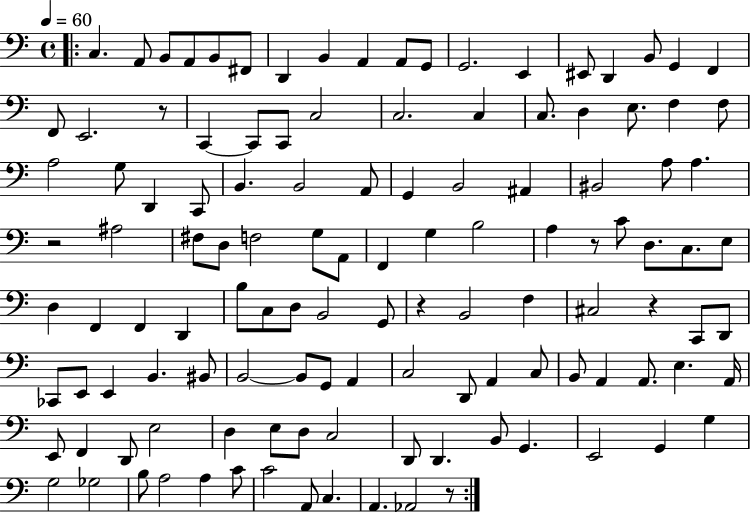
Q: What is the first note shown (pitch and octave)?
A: C3